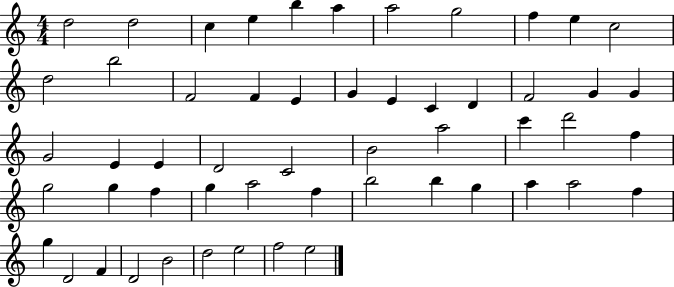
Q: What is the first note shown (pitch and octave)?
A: D5